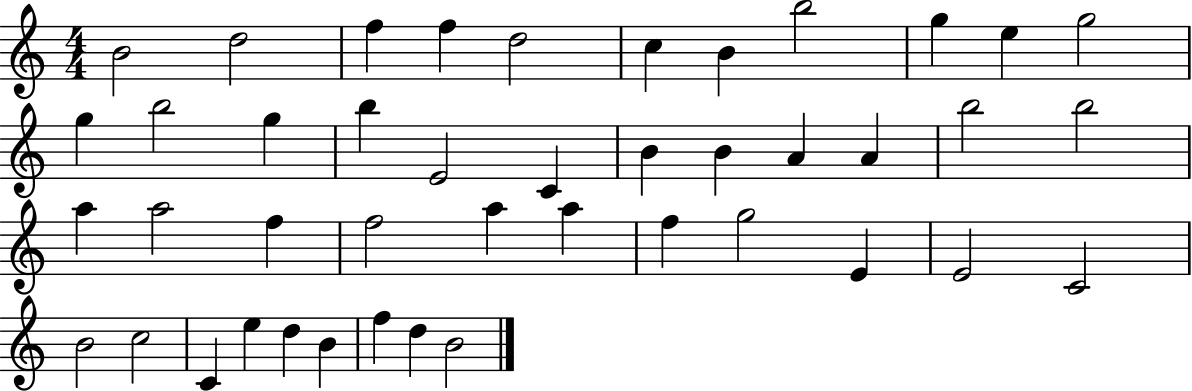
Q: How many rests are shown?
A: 0